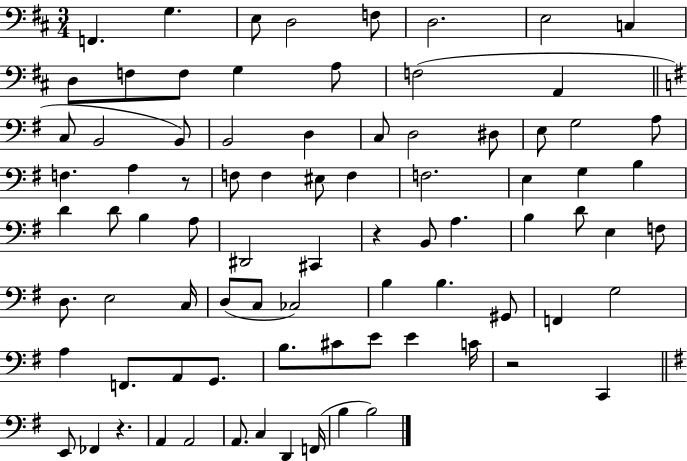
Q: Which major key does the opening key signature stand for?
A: D major